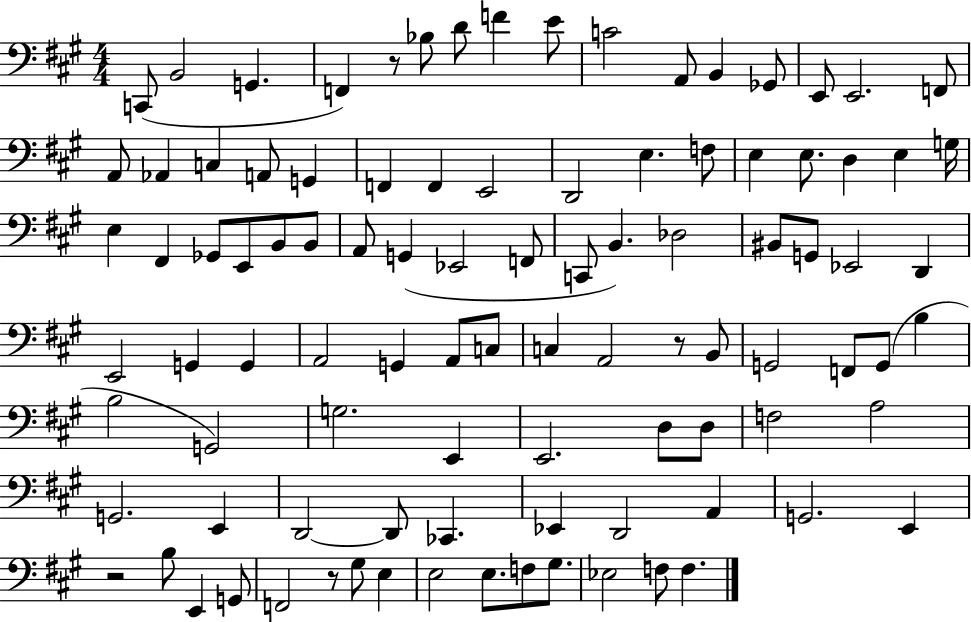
{
  \clef bass
  \numericTimeSignature
  \time 4/4
  \key a \major
  c,8( b,2 g,4. | f,4) r8 bes8 d'8 f'4 e'8 | c'2 a,8 b,4 ges,8 | e,8 e,2. f,8 | \break a,8 aes,4 c4 a,8 g,4 | f,4 f,4 e,2 | d,2 e4. f8 | e4 e8. d4 e4 g16 | \break e4 fis,4 ges,8 e,8 b,8 b,8 | a,8 g,4( ees,2 f,8 | c,8 b,4.) des2 | bis,8 g,8 ees,2 d,4 | \break e,2 g,4 g,4 | a,2 g,4 a,8 c8 | c4 a,2 r8 b,8 | g,2 f,8 g,8( b4 | \break b2 g,2) | g2. e,4 | e,2. d8 d8 | f2 a2 | \break g,2. e,4 | d,2~ d,8 ces,4. | ees,4 d,2 a,4 | g,2. e,4 | \break r2 b8 e,4 g,8 | f,2 r8 gis8 e4 | e2 e8. f8 gis8. | ees2 f8 f4. | \break \bar "|."
}